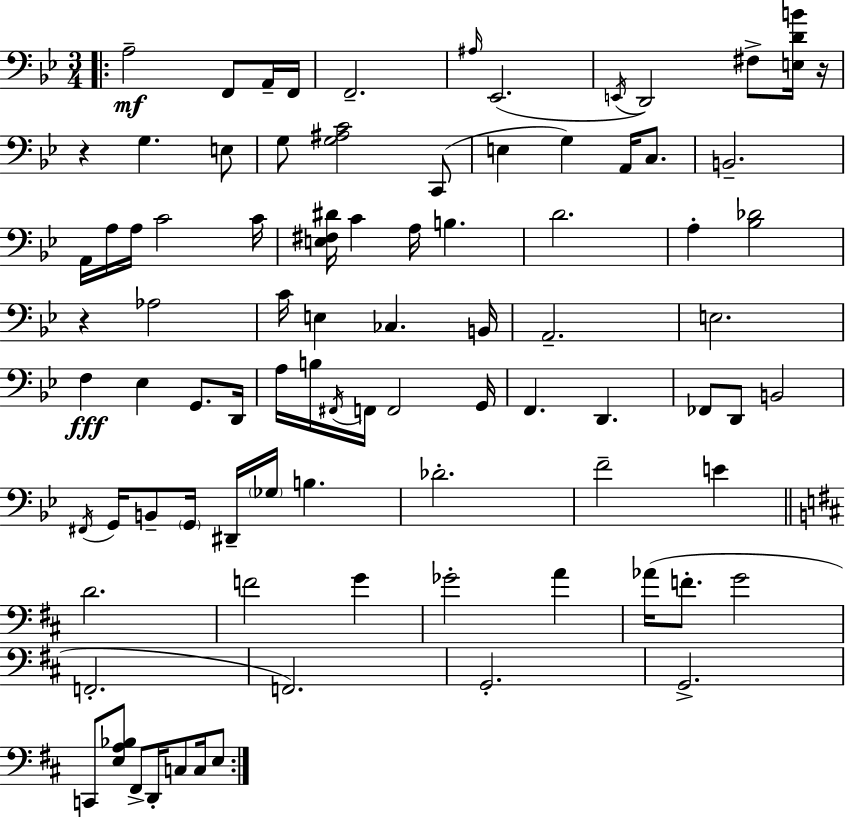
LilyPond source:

{
  \clef bass
  \numericTimeSignature
  \time 3/4
  \key bes \major
  \repeat volta 2 { \bar ".|:" a2--\mf f,8 a,16-- f,16 | f,2.-- | \grace { ais16 }( ees,2. | \acciaccatura { e,16 } d,2) fis8-> <e d' b'>16 r16 | \break r4 g4. e8 | g8 <g ais c'>2 c,8( | e4 g4) a,16 c8. | b,2.-- | \break a,16 a16 a16 c'2 c'16 | <e fis dis'>16 c'4 a16 b4. | d'2. | a4-. <bes des'>2 | \break r4 aes2 | c'16 e4 ces4. b,16 | a,2.-- | e2. | \break f4\fff ees4 g,8. d,16 | a16 b16 \acciaccatura { fis,16 } f,16 f,2 g,16 | f,4. d,4. | fes,8 d,8 b,2 | \break \acciaccatura { fis,16 } g,16 b,8-- \parenthesize g,16 dis,16-- \parenthesize ges16 b4. | des'2.-. | f'2-- e'4 | \bar "||" \break \key d \major d'2. | f'2 g'4 | ges'2-. a'4 | aes'16( f'8.-. g'2 | \break f,2.-. | f,2.) | g,2.-. | g,2.-> | \break c,8 <e a bes>8 fis,8-> d,16-. c8 c16 e8 | }
}